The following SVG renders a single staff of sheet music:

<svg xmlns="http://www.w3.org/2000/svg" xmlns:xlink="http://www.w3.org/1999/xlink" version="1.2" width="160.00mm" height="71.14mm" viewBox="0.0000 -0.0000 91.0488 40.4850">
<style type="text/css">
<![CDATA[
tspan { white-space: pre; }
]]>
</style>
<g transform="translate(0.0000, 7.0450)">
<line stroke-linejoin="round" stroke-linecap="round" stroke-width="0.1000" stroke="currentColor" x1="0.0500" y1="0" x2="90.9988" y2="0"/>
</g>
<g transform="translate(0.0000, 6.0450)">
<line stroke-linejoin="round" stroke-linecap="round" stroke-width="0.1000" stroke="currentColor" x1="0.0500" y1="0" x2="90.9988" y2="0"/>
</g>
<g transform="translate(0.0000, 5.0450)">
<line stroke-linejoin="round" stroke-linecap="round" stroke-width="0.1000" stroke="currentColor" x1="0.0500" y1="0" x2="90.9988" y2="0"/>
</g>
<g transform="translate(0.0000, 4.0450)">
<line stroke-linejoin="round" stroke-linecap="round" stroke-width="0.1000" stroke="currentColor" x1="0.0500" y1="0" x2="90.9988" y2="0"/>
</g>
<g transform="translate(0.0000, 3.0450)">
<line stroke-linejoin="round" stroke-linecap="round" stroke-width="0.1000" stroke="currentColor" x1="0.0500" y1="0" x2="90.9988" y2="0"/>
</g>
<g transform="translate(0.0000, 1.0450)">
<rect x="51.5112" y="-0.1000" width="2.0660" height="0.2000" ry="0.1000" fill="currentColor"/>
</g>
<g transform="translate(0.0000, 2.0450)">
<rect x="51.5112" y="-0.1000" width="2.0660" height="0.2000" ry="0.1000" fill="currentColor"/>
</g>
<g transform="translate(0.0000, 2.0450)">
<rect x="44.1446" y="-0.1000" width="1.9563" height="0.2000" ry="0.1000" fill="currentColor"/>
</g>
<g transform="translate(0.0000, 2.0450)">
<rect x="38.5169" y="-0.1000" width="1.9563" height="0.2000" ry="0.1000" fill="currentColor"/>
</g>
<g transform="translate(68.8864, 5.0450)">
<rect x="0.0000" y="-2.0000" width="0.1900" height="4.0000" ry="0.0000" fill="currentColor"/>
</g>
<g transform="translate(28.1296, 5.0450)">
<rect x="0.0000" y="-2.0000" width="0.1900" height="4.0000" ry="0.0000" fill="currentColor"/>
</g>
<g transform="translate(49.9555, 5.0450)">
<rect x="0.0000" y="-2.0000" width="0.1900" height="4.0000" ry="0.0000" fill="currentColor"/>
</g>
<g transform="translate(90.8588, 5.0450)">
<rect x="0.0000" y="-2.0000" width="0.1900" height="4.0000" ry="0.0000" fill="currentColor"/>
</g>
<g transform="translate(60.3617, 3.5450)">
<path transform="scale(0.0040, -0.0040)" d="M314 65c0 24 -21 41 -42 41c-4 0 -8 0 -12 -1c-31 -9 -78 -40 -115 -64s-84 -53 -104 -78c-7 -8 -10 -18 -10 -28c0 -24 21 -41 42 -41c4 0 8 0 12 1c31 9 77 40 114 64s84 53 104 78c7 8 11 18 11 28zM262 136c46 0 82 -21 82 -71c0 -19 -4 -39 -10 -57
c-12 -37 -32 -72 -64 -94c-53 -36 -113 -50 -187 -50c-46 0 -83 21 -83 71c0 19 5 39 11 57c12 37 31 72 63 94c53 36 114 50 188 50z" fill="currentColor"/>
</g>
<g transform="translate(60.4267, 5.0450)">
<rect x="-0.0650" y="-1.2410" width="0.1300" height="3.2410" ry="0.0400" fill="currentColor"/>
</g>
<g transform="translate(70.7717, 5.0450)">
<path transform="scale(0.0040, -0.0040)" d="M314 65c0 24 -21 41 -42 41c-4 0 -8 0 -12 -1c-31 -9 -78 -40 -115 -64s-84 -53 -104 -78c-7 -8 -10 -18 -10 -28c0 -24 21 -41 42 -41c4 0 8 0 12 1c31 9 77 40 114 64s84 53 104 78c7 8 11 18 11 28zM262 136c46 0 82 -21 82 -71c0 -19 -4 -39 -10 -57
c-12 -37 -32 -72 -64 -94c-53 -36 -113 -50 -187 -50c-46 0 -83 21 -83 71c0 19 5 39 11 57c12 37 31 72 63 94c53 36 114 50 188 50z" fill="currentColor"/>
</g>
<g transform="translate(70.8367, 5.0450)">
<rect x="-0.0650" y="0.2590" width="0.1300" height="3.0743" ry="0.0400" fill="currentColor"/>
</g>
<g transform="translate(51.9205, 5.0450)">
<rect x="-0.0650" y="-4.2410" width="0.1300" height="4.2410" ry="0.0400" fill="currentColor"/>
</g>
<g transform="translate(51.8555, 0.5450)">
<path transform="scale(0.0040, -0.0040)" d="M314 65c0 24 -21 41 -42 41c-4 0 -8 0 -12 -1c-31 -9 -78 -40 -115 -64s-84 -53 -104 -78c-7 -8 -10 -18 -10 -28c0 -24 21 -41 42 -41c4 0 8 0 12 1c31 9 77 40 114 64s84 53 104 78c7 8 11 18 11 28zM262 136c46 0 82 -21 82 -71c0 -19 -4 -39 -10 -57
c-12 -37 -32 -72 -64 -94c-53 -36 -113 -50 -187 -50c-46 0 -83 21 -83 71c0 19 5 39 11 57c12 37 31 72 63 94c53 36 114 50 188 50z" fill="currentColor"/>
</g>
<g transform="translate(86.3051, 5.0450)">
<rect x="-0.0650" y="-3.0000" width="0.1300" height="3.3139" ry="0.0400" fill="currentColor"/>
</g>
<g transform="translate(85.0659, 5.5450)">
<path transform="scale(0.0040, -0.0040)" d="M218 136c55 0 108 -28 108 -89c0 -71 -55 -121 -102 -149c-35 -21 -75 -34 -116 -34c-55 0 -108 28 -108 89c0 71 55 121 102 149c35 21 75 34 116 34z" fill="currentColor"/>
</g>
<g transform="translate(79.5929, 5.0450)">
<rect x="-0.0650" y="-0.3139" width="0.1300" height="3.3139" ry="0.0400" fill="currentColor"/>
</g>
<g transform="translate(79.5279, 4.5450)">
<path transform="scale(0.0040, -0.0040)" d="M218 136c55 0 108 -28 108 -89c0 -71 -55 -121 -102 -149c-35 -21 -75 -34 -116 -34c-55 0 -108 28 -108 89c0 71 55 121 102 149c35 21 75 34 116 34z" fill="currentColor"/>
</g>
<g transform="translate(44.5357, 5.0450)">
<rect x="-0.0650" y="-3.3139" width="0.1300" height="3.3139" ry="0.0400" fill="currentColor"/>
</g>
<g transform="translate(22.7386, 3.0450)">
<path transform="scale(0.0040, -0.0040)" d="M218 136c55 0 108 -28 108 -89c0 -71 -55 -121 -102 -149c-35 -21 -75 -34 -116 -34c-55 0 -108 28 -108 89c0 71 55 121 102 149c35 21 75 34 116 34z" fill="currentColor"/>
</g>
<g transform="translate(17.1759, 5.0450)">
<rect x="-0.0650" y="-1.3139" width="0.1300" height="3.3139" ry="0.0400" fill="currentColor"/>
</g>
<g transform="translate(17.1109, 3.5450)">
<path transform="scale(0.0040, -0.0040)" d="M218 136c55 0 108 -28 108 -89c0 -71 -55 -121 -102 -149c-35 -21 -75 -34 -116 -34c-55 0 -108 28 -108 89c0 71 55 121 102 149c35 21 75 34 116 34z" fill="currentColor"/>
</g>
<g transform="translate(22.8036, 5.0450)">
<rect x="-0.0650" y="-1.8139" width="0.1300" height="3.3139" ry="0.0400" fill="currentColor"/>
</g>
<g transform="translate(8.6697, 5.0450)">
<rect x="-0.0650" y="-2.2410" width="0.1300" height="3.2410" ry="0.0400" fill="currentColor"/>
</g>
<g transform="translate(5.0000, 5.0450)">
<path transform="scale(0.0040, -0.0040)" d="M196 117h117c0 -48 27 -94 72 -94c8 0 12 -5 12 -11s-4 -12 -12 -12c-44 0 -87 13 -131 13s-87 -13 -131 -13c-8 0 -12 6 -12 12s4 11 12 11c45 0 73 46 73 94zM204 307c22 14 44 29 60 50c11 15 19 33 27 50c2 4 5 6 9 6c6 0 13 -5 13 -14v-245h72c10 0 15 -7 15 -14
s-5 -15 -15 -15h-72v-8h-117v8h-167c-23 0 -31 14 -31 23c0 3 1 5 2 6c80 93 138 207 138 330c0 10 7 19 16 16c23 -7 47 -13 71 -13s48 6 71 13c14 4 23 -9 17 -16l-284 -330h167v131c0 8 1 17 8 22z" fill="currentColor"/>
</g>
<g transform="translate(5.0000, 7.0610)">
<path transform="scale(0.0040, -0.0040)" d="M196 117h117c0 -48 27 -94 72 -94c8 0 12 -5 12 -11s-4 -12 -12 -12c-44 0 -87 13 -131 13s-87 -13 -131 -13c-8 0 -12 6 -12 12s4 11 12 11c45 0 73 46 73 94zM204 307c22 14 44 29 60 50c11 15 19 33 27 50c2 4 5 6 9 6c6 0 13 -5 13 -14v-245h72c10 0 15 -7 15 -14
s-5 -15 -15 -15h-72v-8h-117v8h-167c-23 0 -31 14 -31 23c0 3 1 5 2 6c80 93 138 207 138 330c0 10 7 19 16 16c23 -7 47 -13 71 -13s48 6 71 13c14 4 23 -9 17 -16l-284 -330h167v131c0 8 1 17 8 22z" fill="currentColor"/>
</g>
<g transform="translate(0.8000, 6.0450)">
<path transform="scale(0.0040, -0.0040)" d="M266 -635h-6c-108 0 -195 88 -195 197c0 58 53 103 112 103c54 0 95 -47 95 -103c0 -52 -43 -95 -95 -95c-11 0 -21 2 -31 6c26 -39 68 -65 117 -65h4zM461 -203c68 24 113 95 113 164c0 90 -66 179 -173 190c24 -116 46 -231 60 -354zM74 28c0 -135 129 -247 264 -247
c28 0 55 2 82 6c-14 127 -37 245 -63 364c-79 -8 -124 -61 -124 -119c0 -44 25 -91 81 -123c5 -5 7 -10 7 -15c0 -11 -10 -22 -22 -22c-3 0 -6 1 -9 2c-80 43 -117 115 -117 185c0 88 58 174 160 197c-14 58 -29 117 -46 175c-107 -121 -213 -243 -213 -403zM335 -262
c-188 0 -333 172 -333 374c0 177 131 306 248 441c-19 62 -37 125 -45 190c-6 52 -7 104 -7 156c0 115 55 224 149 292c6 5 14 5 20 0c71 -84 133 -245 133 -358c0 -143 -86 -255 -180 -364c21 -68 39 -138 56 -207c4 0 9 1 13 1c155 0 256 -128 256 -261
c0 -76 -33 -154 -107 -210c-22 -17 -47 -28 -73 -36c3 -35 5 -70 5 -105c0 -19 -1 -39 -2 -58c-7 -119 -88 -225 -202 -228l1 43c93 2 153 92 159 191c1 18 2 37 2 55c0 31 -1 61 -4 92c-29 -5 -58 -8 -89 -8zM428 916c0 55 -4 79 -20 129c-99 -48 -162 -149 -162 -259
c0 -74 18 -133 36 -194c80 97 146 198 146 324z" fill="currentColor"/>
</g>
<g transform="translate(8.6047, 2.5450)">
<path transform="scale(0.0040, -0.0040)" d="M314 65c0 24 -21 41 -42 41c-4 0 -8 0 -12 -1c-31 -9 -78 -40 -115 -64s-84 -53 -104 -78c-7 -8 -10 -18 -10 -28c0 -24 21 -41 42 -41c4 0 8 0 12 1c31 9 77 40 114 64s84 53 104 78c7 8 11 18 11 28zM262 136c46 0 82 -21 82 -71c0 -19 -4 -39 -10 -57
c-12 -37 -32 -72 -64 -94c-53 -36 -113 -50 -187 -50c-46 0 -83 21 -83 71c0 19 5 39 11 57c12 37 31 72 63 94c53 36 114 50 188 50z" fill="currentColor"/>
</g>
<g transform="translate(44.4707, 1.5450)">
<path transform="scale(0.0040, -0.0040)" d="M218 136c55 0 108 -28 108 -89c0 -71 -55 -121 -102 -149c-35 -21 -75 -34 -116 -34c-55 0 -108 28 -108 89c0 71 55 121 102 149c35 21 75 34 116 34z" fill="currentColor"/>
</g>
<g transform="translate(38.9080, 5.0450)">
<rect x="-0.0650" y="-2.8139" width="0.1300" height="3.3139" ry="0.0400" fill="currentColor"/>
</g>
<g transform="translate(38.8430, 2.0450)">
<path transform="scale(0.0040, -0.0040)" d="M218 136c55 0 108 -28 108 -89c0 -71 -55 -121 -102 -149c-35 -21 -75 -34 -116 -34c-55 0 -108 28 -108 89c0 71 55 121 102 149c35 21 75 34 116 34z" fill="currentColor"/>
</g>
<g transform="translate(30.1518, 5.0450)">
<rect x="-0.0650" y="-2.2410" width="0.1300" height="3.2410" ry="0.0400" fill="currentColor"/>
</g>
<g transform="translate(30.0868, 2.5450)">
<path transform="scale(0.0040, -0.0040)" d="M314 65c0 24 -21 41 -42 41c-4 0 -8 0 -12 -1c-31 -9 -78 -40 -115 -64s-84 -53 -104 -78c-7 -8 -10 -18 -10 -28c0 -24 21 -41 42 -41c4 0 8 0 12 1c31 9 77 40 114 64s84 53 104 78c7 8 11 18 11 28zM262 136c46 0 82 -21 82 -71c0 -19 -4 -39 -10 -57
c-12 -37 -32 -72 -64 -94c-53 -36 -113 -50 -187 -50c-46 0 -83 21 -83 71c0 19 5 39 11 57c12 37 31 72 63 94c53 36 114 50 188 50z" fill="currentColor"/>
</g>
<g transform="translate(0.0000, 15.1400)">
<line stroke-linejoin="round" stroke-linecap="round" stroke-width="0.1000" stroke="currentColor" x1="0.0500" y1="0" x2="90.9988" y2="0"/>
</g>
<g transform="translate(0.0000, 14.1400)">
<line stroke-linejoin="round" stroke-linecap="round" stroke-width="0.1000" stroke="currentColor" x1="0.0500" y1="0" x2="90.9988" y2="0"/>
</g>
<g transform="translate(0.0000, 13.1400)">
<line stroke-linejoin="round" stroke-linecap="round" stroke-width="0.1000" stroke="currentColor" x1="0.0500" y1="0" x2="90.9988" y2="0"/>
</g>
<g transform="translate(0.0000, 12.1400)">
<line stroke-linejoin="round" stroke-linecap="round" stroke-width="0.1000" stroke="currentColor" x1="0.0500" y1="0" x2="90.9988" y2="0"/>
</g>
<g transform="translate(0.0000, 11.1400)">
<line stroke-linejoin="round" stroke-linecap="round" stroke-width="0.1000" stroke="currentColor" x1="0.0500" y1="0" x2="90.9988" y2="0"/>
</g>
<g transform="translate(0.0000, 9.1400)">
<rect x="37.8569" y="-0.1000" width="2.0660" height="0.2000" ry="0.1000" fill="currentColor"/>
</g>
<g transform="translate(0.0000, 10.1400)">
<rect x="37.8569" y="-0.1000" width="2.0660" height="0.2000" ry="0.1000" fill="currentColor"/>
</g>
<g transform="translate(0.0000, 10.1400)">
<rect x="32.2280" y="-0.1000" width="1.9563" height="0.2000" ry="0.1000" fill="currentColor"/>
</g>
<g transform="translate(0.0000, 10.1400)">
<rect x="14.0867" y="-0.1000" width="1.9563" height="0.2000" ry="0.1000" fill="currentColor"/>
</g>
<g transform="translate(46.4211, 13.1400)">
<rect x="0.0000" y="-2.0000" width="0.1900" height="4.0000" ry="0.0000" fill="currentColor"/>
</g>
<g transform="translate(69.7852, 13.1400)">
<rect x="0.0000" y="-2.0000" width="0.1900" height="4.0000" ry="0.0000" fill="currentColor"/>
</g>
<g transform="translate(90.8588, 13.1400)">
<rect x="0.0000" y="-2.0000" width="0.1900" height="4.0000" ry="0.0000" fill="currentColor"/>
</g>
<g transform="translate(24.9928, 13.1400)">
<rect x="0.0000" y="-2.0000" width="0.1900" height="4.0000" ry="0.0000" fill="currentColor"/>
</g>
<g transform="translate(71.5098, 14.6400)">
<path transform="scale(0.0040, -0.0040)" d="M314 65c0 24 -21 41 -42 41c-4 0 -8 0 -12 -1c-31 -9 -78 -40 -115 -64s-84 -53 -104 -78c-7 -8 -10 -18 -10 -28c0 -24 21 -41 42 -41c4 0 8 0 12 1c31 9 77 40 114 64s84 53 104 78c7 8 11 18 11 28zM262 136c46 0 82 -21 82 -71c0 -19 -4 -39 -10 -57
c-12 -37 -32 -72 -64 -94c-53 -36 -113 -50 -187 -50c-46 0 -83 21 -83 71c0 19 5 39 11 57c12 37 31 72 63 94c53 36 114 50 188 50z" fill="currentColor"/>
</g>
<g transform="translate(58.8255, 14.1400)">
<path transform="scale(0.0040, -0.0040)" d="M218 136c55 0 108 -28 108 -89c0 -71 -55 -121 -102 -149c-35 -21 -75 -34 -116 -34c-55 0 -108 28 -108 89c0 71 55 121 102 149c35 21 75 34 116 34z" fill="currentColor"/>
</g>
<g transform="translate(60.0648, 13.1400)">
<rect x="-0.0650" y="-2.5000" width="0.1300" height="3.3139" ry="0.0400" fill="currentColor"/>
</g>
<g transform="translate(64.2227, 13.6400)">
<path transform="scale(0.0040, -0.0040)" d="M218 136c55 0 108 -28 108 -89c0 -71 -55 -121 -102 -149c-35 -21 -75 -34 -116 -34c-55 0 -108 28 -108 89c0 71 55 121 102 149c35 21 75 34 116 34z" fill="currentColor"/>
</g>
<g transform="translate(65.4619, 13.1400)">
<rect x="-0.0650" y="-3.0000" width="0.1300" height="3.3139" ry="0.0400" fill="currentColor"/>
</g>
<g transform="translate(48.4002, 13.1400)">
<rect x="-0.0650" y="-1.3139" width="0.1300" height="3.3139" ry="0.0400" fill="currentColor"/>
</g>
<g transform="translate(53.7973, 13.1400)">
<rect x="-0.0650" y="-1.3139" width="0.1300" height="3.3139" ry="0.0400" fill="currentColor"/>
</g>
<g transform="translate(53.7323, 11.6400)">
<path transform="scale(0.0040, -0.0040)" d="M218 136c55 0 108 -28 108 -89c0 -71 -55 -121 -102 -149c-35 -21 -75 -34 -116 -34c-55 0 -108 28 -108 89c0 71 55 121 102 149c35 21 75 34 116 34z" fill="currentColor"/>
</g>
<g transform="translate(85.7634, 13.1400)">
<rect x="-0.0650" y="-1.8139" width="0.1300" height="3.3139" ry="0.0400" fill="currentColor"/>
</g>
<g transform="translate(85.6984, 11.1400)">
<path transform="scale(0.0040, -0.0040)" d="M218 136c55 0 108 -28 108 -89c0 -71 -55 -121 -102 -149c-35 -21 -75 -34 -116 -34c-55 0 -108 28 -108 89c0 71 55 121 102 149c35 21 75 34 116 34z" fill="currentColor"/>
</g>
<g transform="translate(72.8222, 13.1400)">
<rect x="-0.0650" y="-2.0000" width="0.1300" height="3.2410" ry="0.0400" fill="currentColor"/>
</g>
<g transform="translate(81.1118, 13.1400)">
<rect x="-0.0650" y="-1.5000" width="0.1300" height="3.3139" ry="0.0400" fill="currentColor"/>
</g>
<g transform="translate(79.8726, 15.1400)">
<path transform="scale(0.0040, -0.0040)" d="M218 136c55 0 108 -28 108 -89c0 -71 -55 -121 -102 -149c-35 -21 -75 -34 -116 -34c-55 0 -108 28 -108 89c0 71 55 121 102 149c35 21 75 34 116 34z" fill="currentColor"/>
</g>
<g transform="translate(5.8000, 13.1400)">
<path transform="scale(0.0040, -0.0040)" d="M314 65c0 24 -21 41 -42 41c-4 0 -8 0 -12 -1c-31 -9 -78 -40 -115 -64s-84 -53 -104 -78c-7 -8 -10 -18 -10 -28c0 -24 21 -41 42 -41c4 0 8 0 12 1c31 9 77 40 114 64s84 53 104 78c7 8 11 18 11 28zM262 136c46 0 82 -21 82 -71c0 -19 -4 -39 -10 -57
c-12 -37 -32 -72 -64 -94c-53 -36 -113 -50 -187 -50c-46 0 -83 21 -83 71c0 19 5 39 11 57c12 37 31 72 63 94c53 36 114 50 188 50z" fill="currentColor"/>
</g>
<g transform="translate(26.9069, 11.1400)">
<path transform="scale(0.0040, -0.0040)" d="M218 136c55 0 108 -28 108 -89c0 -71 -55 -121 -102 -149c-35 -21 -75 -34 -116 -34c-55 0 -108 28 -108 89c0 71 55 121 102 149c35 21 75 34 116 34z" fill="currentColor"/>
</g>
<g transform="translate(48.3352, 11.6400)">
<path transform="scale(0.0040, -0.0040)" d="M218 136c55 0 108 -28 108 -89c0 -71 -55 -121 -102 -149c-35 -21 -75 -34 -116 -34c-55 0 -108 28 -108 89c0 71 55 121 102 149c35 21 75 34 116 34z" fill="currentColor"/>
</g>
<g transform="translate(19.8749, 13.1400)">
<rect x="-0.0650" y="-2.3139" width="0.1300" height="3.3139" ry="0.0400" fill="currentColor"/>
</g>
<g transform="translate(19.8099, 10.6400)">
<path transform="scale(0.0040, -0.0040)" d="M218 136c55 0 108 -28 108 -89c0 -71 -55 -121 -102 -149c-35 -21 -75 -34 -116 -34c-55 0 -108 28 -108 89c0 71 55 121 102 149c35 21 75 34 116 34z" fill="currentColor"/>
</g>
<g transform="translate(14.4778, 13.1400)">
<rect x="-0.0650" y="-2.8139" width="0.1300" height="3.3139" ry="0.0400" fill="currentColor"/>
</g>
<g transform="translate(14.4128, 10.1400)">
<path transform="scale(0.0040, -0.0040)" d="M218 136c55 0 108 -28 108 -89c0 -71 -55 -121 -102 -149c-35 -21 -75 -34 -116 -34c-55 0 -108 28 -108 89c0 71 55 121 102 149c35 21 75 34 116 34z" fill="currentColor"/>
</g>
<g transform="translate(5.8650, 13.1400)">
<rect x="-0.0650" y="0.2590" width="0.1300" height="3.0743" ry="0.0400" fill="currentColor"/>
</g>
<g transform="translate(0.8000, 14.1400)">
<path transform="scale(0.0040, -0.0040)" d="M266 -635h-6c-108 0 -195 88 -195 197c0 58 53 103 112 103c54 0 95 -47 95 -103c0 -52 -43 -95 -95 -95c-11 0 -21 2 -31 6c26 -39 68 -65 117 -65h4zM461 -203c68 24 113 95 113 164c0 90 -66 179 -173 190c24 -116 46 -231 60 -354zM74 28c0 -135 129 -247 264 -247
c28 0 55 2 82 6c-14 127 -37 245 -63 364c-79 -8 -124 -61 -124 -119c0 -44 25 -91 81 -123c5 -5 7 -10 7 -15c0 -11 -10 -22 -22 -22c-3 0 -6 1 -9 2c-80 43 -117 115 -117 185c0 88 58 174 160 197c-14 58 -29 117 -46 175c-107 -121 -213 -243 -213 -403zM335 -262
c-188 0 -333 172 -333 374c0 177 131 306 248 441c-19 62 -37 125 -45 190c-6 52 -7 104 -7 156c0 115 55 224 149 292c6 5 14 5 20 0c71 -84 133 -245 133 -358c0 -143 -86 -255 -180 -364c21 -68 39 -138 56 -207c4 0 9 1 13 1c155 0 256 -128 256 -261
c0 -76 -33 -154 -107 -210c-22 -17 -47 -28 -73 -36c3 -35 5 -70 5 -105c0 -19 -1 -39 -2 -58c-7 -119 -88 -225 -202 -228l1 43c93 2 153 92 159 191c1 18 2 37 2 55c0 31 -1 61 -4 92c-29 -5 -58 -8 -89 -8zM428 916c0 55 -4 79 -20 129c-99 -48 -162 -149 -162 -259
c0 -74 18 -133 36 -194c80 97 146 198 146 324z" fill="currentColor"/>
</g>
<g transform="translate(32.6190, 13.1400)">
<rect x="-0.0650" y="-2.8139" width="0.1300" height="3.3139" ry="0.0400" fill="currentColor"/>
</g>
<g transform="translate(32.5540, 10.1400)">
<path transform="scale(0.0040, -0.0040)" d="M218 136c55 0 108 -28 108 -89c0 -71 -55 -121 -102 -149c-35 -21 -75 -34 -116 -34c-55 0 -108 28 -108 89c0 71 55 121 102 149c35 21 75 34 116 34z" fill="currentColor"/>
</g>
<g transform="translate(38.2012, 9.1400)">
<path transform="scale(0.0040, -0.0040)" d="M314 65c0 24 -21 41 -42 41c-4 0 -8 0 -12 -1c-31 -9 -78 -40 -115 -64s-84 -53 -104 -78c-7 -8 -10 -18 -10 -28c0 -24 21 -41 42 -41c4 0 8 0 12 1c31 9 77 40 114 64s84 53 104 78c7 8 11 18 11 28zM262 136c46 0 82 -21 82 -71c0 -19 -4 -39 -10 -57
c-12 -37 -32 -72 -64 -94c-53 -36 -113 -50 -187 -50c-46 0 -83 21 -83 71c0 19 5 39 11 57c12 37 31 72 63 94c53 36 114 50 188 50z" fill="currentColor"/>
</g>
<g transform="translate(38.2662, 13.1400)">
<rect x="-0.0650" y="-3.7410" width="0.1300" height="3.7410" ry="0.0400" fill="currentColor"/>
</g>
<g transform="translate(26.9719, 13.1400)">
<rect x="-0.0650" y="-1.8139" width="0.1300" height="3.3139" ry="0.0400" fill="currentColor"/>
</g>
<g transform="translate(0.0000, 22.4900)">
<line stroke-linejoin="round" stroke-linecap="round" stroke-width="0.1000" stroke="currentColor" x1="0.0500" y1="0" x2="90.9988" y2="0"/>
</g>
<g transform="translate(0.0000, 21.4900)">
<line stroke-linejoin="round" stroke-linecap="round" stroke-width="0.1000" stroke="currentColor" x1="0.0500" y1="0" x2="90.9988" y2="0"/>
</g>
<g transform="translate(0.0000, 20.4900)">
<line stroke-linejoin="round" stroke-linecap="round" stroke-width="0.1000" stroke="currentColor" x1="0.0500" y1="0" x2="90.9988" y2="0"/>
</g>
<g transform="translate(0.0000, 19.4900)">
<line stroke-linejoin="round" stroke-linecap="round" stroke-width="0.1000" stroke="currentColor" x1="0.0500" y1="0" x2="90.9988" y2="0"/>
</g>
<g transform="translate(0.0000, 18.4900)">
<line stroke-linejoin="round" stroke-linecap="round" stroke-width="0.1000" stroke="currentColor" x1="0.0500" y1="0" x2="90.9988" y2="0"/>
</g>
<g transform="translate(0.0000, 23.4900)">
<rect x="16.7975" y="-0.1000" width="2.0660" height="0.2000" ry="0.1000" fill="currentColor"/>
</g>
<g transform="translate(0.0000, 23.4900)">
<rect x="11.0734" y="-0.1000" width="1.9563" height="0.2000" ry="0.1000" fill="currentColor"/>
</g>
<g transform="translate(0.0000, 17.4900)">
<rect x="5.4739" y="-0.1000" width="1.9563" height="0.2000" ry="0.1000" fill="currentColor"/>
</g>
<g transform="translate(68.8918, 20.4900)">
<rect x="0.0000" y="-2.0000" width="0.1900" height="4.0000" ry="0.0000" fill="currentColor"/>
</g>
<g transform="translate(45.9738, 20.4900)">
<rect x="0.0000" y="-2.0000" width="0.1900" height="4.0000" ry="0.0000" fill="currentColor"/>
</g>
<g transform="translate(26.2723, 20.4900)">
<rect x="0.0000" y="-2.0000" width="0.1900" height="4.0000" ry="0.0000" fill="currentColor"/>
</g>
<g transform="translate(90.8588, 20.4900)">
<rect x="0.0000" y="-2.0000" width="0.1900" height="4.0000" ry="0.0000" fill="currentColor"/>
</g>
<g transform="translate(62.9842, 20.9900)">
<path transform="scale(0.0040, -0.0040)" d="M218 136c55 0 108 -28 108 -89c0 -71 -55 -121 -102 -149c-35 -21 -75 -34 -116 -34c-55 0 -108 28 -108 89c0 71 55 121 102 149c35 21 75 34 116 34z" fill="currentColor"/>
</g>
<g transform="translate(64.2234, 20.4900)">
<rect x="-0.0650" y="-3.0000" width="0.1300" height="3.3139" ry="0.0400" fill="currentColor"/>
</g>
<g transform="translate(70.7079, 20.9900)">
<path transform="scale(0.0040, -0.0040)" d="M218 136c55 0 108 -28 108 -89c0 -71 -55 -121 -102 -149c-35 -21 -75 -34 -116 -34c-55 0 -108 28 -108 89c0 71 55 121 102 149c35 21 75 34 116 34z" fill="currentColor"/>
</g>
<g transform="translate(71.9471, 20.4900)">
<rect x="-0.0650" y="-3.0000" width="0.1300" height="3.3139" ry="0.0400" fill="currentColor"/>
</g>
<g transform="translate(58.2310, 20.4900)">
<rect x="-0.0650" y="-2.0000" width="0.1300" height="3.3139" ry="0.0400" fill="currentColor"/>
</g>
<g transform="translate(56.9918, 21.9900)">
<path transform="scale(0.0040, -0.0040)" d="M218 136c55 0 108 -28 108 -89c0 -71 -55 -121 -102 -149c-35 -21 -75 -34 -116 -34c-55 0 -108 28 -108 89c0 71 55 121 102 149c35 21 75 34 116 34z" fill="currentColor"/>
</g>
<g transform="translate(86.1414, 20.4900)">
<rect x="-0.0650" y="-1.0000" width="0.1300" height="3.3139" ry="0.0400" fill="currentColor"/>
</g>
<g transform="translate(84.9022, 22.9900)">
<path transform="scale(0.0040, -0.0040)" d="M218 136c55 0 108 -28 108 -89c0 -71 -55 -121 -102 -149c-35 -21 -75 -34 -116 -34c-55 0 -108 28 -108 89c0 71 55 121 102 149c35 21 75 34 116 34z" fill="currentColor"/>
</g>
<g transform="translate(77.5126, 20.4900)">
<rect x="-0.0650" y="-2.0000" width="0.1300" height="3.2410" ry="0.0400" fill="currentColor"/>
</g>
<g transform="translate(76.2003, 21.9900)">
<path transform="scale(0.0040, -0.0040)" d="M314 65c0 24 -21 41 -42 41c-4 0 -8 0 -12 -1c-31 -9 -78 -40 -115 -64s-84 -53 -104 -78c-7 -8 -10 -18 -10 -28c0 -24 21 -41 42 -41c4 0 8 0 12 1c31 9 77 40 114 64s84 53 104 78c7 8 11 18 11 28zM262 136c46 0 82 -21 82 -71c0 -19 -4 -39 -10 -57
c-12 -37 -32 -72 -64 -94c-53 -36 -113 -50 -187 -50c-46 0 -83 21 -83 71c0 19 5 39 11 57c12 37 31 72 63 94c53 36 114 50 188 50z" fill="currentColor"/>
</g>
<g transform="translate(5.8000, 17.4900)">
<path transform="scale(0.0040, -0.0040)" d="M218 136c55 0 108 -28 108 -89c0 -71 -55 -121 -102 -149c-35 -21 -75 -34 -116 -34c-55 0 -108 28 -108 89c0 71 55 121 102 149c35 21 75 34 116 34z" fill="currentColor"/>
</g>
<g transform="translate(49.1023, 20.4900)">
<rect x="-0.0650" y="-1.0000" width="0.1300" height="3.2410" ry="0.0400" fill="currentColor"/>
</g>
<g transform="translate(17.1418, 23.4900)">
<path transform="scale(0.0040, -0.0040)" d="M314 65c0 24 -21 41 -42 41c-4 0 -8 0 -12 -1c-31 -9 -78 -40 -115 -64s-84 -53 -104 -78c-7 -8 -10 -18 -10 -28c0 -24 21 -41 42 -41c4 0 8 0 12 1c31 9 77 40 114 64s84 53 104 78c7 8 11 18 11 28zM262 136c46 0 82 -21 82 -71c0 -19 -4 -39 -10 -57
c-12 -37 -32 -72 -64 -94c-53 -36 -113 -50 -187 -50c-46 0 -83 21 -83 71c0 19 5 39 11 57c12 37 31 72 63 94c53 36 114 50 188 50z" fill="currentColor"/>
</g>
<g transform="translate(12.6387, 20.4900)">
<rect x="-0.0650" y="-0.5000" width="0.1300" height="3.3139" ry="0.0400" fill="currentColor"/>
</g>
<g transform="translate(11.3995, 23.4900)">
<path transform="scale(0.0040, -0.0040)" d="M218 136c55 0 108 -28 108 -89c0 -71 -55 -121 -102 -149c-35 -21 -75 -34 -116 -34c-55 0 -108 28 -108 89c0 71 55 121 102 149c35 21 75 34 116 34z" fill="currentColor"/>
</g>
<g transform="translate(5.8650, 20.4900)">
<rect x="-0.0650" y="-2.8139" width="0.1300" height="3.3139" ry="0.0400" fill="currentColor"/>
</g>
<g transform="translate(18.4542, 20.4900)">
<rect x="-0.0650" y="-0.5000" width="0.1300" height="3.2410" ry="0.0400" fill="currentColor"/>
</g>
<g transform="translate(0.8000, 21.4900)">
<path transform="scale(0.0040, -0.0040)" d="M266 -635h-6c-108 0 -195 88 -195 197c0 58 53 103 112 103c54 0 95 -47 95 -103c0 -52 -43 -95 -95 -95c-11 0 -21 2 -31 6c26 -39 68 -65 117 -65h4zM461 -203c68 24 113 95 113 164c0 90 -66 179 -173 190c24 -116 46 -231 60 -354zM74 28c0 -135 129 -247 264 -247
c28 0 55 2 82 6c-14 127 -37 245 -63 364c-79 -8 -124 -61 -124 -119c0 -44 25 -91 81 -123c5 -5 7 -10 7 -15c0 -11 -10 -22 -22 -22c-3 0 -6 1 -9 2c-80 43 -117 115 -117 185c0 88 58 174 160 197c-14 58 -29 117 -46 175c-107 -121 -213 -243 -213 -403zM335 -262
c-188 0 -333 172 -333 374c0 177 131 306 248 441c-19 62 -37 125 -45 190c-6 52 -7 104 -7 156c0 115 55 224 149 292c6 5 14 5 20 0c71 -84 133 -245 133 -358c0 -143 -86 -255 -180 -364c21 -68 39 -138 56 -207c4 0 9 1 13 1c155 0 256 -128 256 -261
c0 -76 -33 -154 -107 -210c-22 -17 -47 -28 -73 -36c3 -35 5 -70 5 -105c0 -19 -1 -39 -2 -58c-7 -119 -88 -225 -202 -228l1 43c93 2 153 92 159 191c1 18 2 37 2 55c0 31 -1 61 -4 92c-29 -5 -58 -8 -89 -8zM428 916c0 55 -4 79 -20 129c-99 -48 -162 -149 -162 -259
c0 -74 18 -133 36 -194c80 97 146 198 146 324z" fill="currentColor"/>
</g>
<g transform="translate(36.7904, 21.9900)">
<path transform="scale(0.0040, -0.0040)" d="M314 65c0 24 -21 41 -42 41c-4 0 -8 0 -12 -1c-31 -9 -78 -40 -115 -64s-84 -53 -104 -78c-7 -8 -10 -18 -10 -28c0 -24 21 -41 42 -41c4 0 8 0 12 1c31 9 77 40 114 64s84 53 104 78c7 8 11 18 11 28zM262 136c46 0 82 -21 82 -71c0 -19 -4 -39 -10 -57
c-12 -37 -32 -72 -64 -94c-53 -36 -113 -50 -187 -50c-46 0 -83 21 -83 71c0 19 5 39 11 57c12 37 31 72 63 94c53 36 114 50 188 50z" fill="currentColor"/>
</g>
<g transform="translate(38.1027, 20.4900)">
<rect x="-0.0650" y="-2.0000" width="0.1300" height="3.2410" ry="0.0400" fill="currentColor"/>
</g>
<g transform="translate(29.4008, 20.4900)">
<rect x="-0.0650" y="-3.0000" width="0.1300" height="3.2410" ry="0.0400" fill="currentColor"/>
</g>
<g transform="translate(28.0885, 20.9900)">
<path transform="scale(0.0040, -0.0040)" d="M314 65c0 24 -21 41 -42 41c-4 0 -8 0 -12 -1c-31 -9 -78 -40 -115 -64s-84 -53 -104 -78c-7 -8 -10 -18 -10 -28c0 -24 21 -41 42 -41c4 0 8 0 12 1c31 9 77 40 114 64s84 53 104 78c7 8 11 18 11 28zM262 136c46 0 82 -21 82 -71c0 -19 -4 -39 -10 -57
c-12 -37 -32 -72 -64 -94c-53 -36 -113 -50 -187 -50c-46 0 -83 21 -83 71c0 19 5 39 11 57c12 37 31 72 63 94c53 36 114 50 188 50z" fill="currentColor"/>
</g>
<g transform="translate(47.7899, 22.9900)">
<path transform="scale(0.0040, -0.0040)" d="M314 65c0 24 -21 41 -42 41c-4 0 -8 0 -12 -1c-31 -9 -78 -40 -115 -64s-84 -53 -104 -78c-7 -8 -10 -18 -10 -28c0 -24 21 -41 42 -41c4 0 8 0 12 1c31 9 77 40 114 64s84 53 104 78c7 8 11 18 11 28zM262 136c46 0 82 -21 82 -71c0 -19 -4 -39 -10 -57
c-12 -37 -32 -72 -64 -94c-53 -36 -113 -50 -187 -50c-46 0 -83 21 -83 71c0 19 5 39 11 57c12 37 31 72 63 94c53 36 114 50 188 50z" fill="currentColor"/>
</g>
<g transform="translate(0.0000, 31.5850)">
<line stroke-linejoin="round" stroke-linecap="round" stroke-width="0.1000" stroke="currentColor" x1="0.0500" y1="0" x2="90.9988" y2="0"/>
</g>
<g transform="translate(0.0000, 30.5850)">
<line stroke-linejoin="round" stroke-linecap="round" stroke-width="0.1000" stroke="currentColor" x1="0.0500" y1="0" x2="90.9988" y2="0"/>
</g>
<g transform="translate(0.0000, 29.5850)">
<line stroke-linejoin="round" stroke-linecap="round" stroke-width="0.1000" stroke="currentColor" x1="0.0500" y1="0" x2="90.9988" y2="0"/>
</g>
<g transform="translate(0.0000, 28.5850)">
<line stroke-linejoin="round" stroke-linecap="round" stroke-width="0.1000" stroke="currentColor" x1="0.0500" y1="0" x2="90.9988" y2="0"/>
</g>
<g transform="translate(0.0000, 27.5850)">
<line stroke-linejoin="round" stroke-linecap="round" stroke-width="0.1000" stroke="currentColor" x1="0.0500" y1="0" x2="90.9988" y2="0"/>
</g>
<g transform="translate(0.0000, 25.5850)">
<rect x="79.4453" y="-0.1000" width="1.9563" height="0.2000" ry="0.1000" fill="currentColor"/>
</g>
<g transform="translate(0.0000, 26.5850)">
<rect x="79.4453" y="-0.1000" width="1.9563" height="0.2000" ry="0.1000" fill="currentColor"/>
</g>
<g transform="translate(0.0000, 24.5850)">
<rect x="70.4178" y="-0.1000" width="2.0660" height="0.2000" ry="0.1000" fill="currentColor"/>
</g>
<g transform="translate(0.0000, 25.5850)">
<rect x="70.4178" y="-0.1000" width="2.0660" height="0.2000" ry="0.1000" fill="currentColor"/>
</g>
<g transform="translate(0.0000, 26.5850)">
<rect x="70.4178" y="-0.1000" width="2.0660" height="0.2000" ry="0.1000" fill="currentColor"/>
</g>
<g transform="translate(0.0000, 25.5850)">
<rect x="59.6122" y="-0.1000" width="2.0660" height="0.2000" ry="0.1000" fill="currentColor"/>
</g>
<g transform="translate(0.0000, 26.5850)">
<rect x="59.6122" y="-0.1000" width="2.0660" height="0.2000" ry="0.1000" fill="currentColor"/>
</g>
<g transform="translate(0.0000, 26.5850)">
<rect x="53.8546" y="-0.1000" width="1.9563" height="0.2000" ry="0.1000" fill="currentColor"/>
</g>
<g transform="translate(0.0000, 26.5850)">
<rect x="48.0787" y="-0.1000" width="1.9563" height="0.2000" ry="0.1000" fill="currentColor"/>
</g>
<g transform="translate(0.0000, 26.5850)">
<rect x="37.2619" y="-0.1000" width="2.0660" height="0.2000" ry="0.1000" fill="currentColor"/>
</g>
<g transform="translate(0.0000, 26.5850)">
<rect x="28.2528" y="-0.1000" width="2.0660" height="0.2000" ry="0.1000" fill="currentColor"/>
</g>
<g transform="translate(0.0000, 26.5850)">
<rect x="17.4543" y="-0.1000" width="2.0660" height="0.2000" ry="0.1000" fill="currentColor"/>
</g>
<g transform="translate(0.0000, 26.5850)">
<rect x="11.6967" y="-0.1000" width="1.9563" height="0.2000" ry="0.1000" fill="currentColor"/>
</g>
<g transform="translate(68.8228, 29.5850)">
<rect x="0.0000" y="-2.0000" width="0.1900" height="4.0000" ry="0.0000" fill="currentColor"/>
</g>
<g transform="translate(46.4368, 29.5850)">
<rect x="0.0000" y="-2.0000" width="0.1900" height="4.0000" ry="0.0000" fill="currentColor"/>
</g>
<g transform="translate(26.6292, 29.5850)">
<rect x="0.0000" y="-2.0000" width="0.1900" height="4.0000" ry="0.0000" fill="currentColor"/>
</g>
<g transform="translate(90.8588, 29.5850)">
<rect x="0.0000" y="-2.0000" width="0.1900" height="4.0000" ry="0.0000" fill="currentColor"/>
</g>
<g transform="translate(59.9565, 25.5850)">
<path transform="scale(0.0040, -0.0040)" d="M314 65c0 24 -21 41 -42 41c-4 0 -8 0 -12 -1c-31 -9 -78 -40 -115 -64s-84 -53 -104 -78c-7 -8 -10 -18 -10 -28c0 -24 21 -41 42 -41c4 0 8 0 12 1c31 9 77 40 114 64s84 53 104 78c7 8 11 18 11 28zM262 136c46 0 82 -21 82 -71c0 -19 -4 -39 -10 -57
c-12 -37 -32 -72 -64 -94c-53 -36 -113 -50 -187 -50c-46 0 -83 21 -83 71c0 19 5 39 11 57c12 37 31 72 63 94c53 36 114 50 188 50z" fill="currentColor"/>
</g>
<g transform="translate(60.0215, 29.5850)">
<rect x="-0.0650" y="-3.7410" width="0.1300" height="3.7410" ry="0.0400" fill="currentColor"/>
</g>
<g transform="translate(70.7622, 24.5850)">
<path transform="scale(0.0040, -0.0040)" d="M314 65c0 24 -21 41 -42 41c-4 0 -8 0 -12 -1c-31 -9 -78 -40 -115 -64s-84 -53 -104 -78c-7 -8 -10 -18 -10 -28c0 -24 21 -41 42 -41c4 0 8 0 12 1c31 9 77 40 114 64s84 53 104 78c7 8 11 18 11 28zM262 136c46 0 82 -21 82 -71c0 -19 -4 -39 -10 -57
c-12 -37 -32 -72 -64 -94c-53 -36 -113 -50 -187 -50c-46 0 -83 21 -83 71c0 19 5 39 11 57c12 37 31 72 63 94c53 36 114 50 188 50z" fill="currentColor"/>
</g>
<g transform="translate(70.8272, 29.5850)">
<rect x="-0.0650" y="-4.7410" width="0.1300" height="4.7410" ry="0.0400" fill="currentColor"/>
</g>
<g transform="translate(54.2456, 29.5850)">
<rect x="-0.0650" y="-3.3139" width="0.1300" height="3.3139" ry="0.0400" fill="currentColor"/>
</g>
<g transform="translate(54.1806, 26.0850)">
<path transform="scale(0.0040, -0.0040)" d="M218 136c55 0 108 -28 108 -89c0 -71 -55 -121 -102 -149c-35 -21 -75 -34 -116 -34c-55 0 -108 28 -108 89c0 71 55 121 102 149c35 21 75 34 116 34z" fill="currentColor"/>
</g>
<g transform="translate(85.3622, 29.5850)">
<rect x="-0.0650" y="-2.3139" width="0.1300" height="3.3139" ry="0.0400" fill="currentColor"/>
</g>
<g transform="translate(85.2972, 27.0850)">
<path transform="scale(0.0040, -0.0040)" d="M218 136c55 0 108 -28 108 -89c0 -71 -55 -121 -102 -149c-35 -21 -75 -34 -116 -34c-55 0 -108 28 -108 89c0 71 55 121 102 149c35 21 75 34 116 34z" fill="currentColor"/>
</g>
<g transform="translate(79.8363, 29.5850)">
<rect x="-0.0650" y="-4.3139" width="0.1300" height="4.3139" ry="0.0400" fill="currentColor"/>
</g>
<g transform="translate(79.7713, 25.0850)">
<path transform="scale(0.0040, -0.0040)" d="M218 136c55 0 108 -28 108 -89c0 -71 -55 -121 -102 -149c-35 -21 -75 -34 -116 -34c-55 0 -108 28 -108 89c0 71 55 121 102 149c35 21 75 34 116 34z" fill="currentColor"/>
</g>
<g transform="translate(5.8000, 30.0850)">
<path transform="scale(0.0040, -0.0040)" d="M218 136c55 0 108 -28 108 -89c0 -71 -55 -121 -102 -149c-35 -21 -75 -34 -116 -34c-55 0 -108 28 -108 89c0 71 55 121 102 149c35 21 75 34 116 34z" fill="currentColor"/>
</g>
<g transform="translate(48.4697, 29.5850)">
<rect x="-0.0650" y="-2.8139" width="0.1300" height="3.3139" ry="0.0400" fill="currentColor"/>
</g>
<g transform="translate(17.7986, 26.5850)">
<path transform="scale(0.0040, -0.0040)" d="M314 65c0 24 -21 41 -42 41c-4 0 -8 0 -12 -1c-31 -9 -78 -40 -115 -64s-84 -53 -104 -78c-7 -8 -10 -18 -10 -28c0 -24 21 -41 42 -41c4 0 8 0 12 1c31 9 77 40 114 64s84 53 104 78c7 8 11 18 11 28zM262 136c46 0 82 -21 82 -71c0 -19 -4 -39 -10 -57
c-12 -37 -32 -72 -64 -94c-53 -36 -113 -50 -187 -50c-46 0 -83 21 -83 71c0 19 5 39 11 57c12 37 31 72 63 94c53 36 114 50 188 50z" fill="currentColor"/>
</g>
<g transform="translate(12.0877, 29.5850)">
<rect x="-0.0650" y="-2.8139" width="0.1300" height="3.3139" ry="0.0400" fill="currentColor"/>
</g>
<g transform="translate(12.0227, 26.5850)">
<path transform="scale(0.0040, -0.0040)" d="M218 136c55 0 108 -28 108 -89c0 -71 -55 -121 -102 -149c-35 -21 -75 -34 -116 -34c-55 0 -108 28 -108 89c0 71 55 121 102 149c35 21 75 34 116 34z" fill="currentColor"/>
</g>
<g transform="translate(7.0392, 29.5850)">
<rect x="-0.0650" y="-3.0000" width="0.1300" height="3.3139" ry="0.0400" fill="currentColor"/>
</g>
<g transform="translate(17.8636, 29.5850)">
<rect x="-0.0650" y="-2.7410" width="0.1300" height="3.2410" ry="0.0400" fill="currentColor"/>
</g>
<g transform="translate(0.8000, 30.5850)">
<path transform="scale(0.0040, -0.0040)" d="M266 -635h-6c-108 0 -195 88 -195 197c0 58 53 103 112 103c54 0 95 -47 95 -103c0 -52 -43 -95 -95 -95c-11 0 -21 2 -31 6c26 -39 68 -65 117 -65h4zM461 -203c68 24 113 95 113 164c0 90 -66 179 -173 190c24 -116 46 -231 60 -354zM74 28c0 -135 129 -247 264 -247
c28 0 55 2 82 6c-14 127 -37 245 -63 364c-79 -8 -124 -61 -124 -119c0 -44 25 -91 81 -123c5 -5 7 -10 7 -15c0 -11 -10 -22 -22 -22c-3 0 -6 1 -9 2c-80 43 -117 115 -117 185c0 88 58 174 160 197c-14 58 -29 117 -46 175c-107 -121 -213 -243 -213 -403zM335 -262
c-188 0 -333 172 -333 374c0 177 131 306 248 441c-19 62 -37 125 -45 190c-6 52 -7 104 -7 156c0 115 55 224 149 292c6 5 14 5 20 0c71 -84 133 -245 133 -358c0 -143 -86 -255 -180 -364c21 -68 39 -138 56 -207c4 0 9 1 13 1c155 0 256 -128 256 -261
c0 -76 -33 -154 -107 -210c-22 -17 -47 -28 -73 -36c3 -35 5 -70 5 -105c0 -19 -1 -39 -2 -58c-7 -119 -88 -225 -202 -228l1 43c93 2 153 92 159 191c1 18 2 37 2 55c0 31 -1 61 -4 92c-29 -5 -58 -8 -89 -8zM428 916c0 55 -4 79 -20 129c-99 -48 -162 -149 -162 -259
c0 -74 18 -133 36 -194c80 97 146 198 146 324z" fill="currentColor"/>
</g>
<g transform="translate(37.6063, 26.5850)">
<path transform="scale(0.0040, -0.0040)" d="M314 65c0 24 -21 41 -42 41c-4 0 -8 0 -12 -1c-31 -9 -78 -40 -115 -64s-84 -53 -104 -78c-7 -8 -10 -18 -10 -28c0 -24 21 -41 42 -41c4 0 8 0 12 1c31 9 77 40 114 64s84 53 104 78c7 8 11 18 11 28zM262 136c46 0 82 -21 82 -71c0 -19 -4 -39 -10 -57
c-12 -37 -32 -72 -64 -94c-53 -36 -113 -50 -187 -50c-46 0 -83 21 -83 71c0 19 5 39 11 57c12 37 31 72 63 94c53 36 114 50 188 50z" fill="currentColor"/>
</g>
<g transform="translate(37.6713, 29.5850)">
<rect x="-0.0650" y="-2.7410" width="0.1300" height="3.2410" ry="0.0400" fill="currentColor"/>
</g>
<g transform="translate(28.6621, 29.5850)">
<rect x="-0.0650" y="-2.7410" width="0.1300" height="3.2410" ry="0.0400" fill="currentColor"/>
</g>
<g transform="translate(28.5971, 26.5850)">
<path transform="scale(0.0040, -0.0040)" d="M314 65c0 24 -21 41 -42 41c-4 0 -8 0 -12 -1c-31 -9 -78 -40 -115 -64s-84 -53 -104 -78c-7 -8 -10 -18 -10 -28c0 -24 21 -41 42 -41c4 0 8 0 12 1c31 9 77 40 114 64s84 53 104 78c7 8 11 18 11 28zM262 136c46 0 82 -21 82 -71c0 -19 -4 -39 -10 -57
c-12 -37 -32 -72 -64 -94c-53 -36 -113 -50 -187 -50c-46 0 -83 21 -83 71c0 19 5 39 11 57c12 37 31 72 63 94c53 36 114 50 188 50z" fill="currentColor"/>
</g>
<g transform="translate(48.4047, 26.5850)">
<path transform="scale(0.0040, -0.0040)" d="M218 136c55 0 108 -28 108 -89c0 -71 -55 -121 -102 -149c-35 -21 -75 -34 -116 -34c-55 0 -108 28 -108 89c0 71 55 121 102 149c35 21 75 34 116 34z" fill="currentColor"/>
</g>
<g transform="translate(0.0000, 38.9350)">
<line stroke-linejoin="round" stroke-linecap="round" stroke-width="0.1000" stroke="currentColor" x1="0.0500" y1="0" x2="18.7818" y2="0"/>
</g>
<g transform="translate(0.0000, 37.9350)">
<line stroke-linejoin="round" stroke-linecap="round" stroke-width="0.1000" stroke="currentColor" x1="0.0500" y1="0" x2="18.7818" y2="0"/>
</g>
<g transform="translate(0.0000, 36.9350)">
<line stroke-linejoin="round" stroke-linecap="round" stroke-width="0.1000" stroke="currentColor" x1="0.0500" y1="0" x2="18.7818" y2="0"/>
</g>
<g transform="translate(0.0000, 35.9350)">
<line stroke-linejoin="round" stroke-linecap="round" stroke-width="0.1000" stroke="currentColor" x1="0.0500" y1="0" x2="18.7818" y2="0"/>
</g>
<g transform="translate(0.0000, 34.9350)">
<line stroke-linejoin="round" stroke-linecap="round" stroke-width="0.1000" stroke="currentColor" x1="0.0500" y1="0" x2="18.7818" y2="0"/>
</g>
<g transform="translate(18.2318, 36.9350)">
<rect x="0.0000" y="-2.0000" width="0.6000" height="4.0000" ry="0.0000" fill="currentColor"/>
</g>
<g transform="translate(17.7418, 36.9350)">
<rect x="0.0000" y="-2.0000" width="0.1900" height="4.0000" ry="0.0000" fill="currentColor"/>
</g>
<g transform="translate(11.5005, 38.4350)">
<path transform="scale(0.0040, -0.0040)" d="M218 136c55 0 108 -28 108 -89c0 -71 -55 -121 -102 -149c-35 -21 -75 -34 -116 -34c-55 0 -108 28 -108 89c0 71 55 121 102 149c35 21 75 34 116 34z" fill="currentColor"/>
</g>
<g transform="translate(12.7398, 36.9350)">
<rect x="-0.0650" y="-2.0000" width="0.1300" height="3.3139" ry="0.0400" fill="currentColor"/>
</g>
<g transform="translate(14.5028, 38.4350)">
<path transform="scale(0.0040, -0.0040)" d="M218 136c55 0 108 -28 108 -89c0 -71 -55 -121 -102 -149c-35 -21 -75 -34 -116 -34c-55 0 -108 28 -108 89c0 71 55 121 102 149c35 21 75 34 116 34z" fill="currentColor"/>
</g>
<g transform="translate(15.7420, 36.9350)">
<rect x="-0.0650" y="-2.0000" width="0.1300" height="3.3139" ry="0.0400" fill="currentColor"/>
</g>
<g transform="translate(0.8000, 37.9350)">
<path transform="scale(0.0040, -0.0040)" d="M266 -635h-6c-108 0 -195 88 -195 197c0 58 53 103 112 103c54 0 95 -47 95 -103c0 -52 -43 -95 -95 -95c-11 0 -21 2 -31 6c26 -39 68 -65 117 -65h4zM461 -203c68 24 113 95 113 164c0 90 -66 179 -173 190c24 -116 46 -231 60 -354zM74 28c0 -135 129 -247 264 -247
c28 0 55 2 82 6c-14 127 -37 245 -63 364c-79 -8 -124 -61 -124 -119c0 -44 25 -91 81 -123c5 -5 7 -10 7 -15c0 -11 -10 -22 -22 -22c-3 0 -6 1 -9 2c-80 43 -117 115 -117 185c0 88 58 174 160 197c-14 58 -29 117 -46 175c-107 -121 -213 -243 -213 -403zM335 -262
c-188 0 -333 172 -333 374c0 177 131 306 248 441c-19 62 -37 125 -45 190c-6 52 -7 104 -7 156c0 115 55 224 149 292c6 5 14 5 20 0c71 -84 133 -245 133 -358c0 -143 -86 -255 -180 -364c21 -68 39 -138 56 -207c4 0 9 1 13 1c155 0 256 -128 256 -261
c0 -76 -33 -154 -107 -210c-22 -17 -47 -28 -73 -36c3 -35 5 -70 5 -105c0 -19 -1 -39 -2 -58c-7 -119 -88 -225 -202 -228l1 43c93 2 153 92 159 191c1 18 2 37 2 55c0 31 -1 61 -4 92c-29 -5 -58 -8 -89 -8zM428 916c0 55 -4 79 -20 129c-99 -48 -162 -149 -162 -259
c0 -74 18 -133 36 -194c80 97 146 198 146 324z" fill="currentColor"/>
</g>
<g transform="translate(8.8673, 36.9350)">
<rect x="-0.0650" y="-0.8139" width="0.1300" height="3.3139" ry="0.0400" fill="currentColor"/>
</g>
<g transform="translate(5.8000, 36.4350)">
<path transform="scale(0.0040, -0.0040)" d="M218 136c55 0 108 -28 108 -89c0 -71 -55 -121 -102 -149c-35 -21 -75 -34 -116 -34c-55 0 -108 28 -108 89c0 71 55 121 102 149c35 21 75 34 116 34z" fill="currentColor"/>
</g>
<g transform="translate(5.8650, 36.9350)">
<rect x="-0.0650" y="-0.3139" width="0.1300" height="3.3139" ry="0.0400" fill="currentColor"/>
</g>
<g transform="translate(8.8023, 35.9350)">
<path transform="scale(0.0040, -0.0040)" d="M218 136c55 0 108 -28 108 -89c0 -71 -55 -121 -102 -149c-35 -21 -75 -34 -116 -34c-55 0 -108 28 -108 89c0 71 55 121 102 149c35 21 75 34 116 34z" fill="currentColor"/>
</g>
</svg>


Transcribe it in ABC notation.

X:1
T:
M:4/4
L:1/8
K:C
g4 e2 f2 | g4 a2 b2 | d'4 e4 | B4 c2 A2 |
B4 a2 g2 | f2 a2 c'4 | e2 e2 G2 A2 | F4 E2 f2 |
a2 C2 C4 | A4 F4 | D4 F2 A2 | A2 F4 D2 |
A2 a2 a4 | a4 a4 | a2 b2 c'4 | e'4 d'2 g2 |
c2 d2 F2 F2 |]